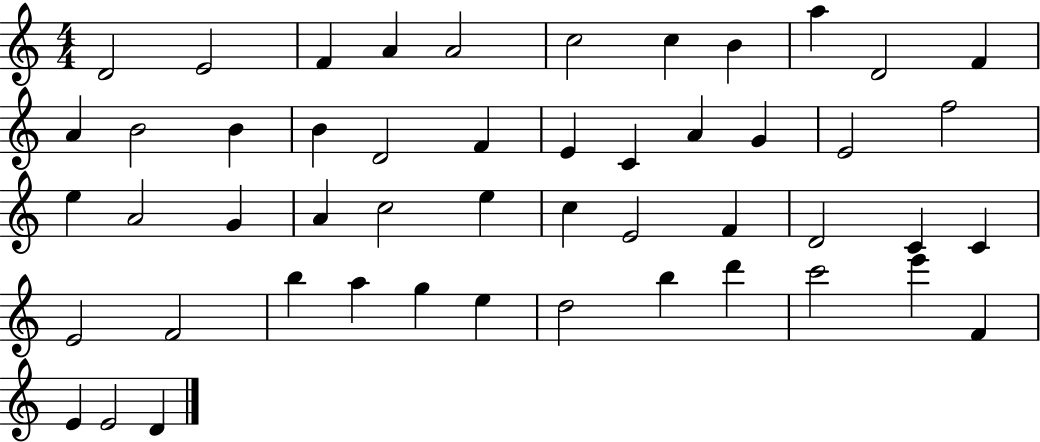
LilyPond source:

{
  \clef treble
  \numericTimeSignature
  \time 4/4
  \key c \major
  d'2 e'2 | f'4 a'4 a'2 | c''2 c''4 b'4 | a''4 d'2 f'4 | \break a'4 b'2 b'4 | b'4 d'2 f'4 | e'4 c'4 a'4 g'4 | e'2 f''2 | \break e''4 a'2 g'4 | a'4 c''2 e''4 | c''4 e'2 f'4 | d'2 c'4 c'4 | \break e'2 f'2 | b''4 a''4 g''4 e''4 | d''2 b''4 d'''4 | c'''2 e'''4 f'4 | \break e'4 e'2 d'4 | \bar "|."
}